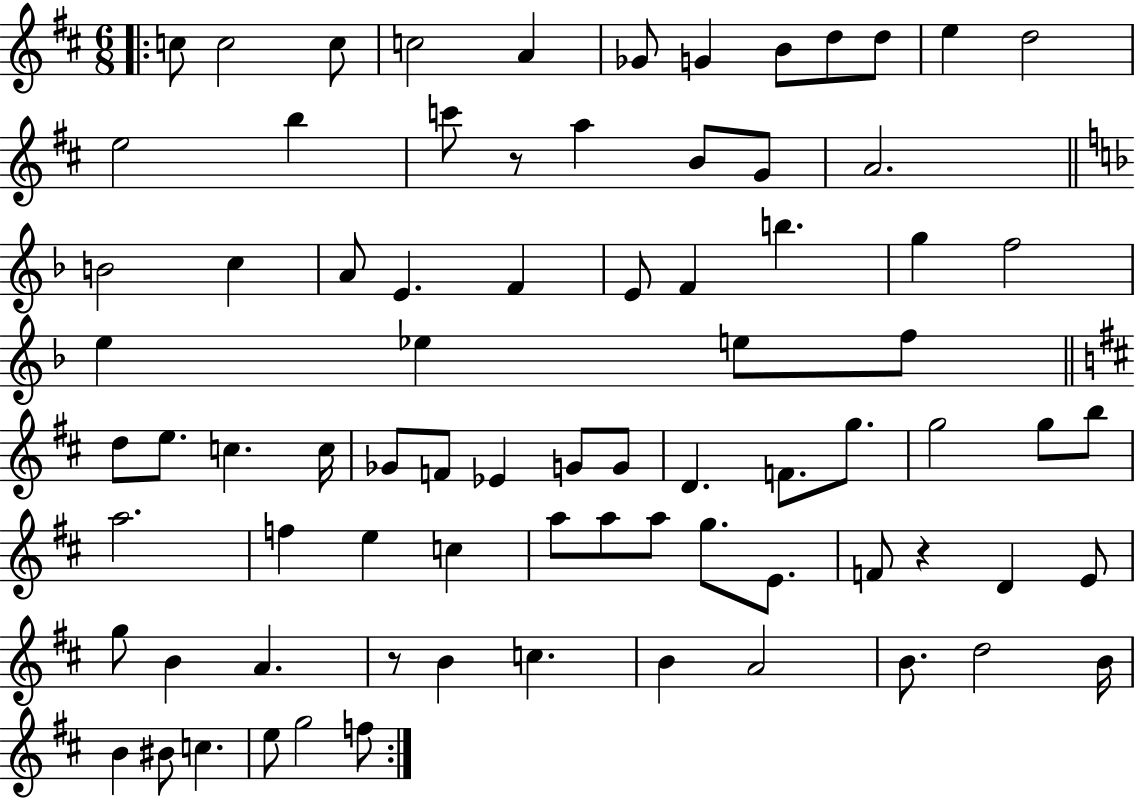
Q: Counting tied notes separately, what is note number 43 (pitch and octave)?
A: D4